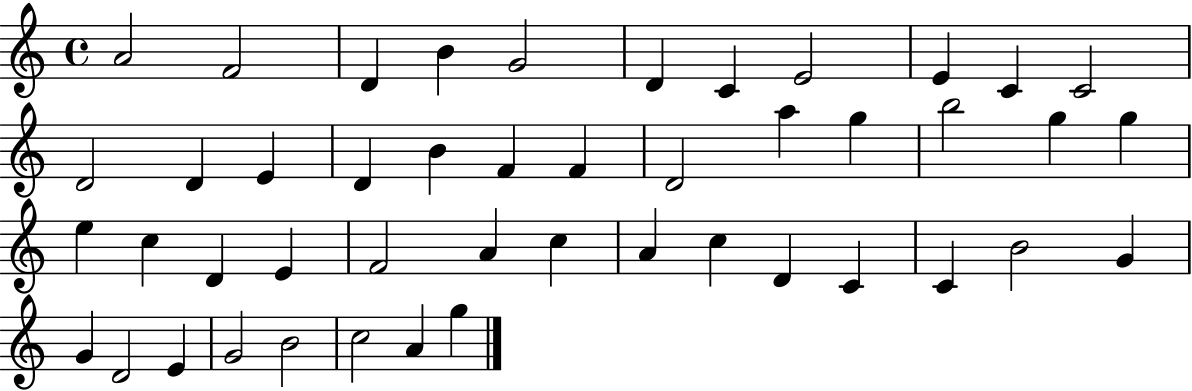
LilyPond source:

{
  \clef treble
  \time 4/4
  \defaultTimeSignature
  \key c \major
  a'2 f'2 | d'4 b'4 g'2 | d'4 c'4 e'2 | e'4 c'4 c'2 | \break d'2 d'4 e'4 | d'4 b'4 f'4 f'4 | d'2 a''4 g''4 | b''2 g''4 g''4 | \break e''4 c''4 d'4 e'4 | f'2 a'4 c''4 | a'4 c''4 d'4 c'4 | c'4 b'2 g'4 | \break g'4 d'2 e'4 | g'2 b'2 | c''2 a'4 g''4 | \bar "|."
}